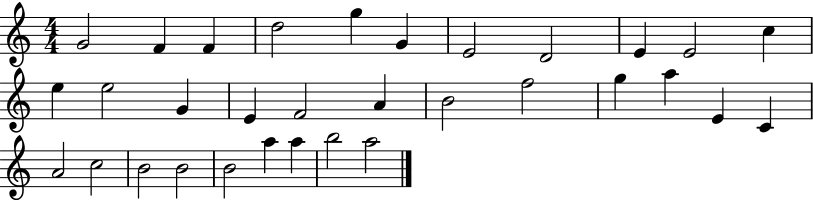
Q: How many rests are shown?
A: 0